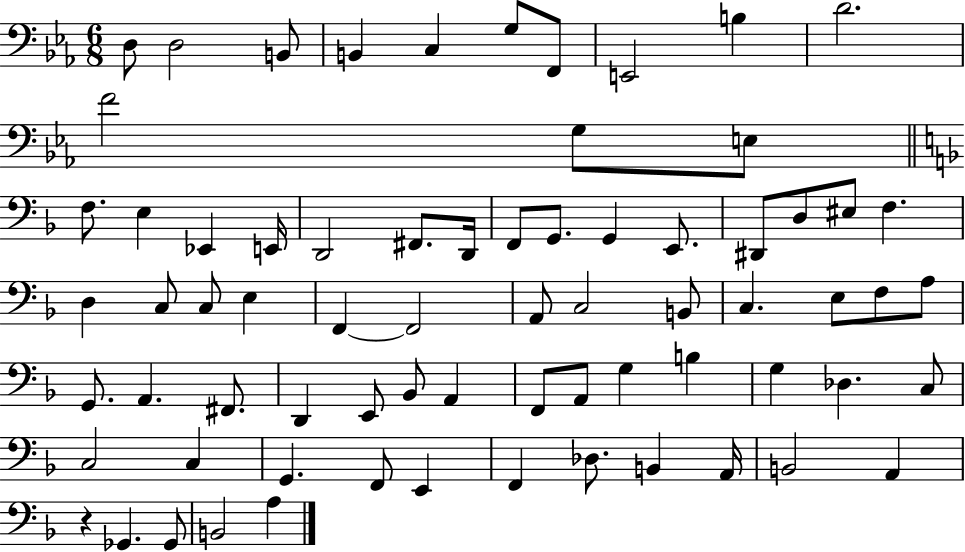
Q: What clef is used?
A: bass